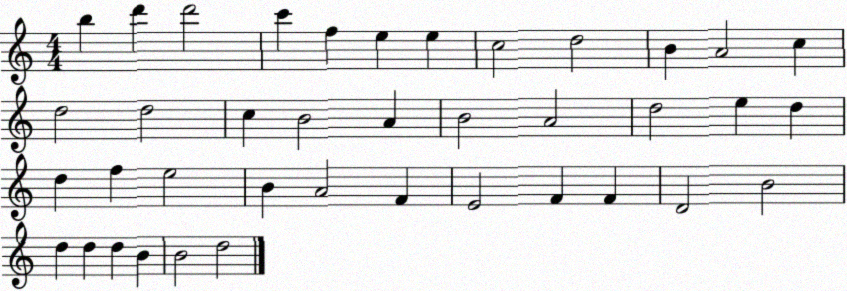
X:1
T:
M:4/4
L:1/8
K:C
b2 d'2 d'4 | c'2 f2 e2 e2 | c4 d4 | B2 A4 c2 |
d4 d4 | c2 B4 A2 | B4 A4 | d4 e2 d2 |
d2 f2 e4 | B2 A4 F2 | E4 F2 F2 | D4 B4 |
d2 d2 d2 B2 | B4 d4 |]